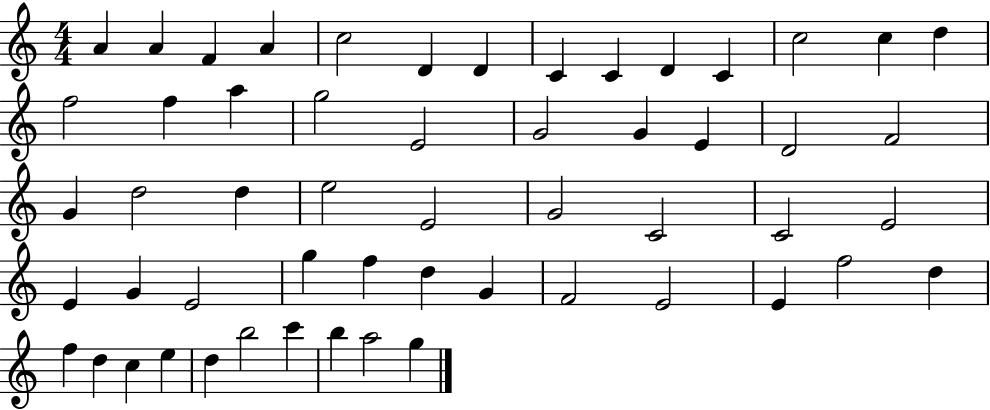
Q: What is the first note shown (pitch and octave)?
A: A4